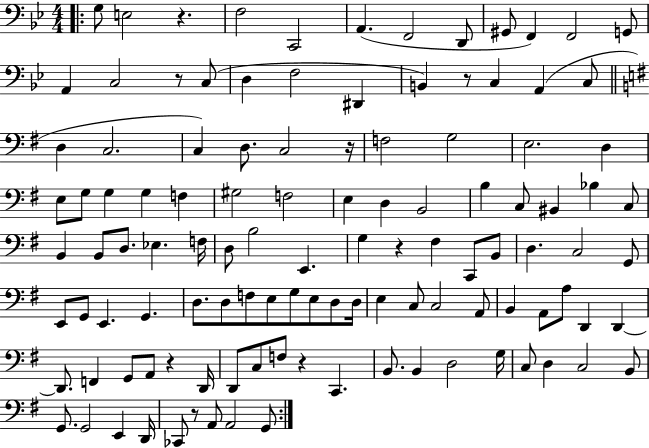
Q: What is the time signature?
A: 4/4